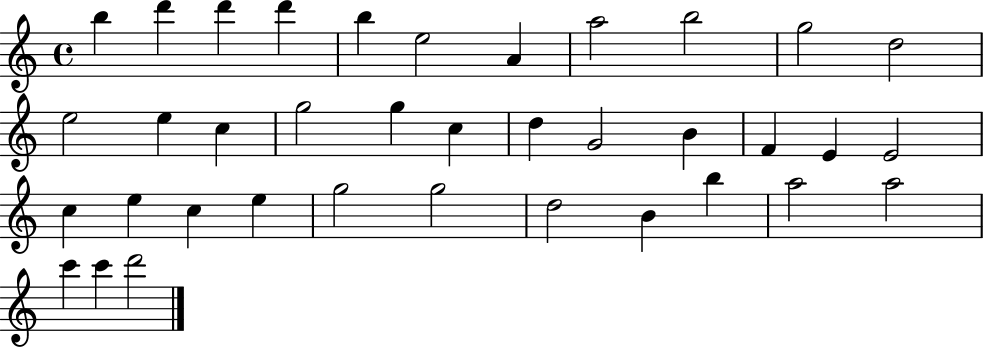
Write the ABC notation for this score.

X:1
T:
M:C
L:1/8
K:C
b2 d'2 d'2 d'2 | b2 e4 A2 | a4 b4 | g4 d4 |
e4 e2 c2 | g4 g2 c2 | d2 G4 B2 | F2 E2 E4 |
c2 e2 c2 e2 | g4 g4 | d4 B2 b2 | a4 a4 |
c'2 c'2 d'4 |]